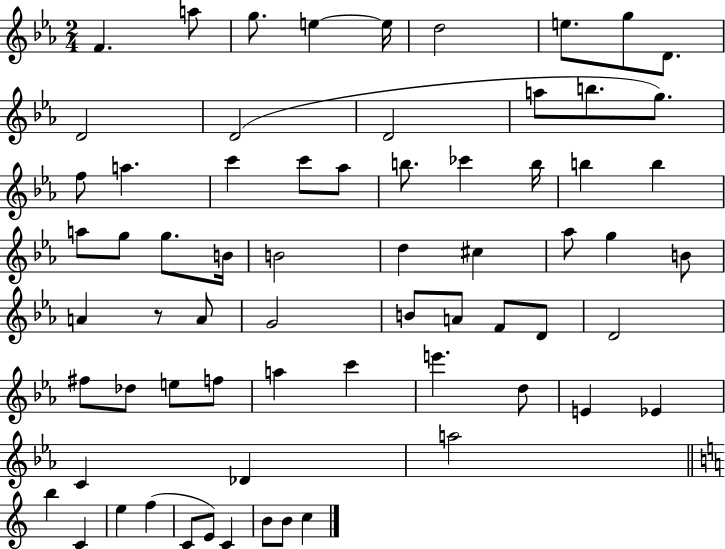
{
  \clef treble
  \numericTimeSignature
  \time 2/4
  \key ees \major
  f'4. a''8 | g''8. e''4~ e''16 | d''2 | e''8. g''8 d'8. | \break d'2 | d'2( | d'2 | a''8 b''8. g''8.) | \break f''8 a''4. | c'''4 c'''8 aes''8 | b''8. ces'''4 b''16 | b''4 b''4 | \break a''8 g''8 g''8. b'16 | b'2 | d''4 cis''4 | aes''8 g''4 b'8 | \break a'4 r8 a'8 | g'2 | b'8 a'8 f'8 d'8 | d'2 | \break fis''8 des''8 e''8 f''8 | a''4 c'''4 | e'''4. d''8 | e'4 ees'4 | \break c'4 des'4 | a''2 | \bar "||" \break \key a \minor b''4 c'4 | e''4 f''4( | c'8 e'8) c'4 | b'8 b'8 c''4 | \break \bar "|."
}